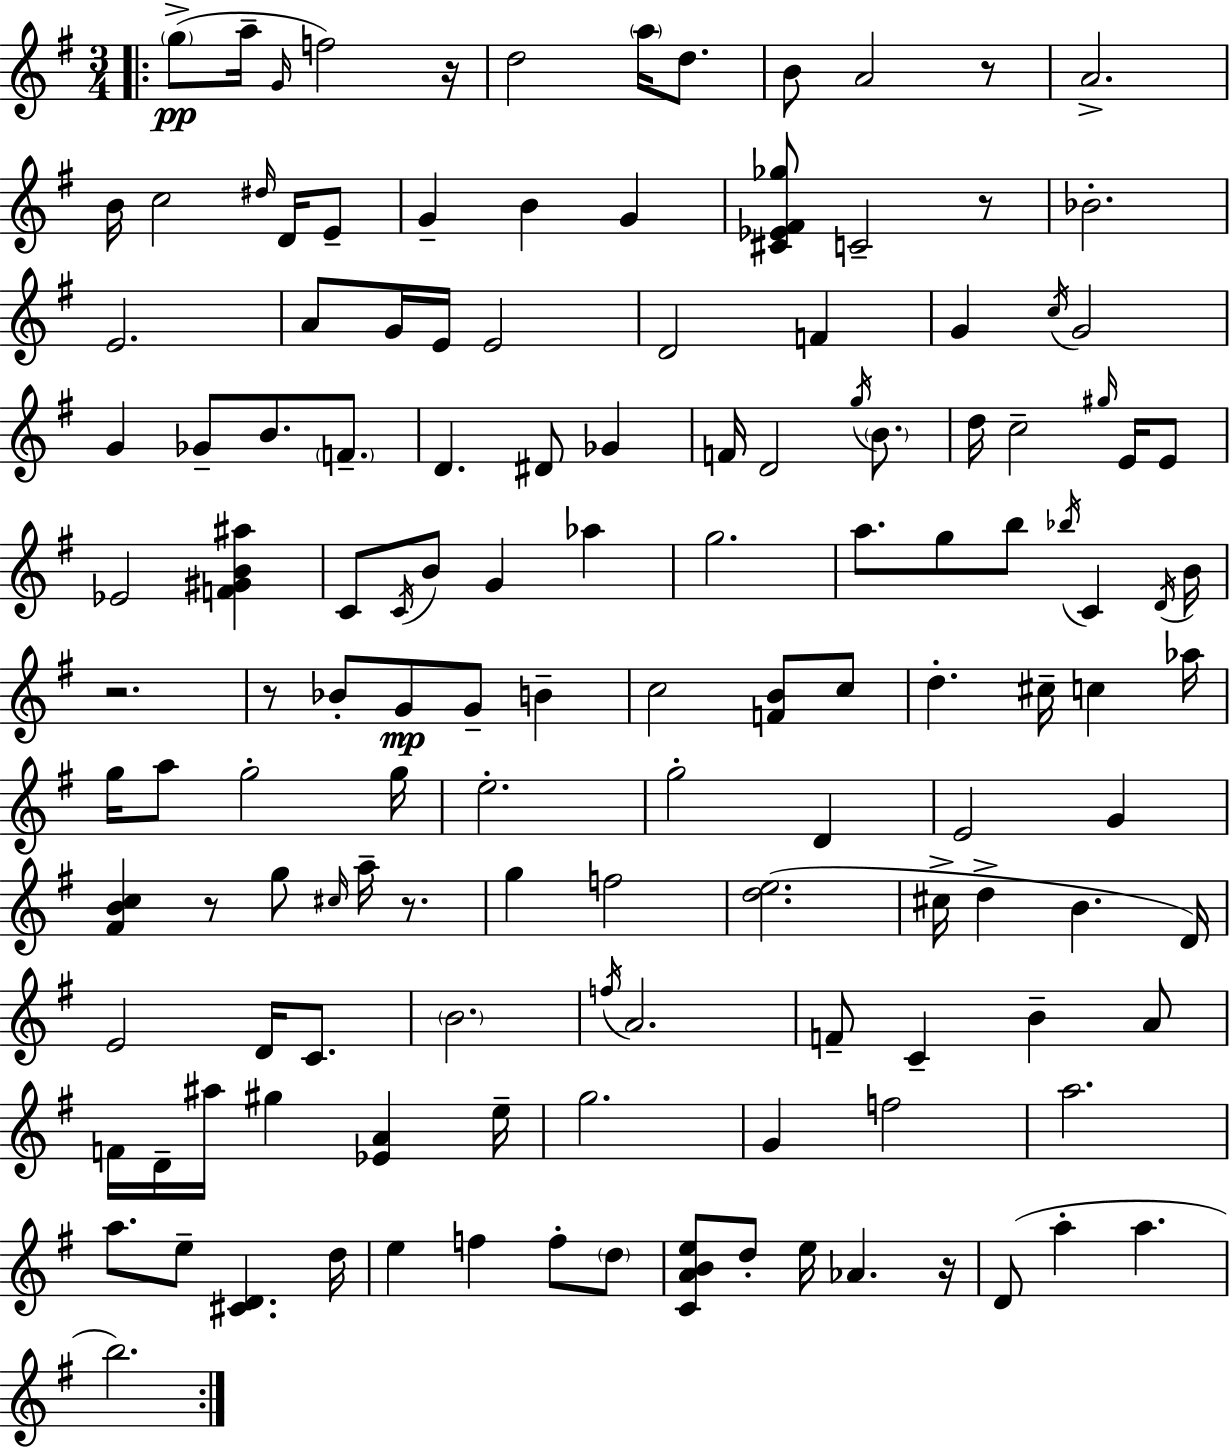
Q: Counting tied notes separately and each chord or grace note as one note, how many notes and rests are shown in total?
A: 137